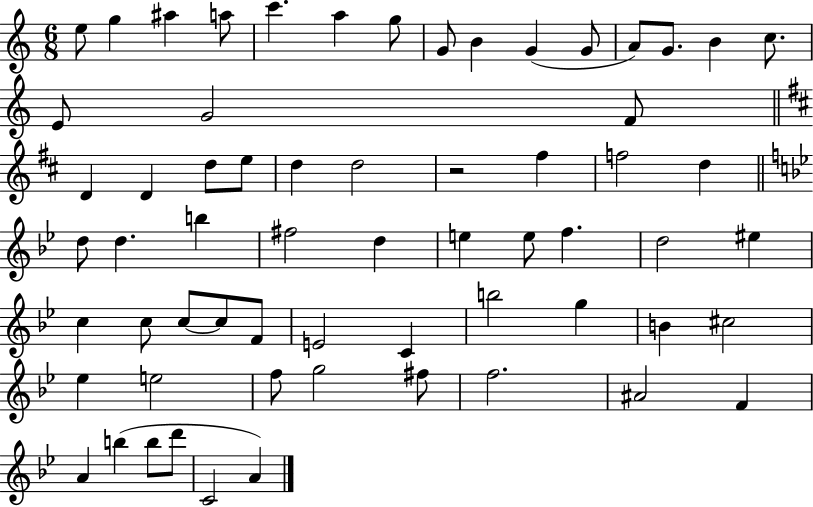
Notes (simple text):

E5/e G5/q A#5/q A5/e C6/q. A5/q G5/e G4/e B4/q G4/q G4/e A4/e G4/e. B4/q C5/e. E4/e G4/h F4/e D4/q D4/q D5/e E5/e D5/q D5/h R/h F#5/q F5/h D5/q D5/e D5/q. B5/q F#5/h D5/q E5/q E5/e F5/q. D5/h E#5/q C5/q C5/e C5/e C5/e F4/e E4/h C4/q B5/h G5/q B4/q C#5/h Eb5/q E5/h F5/e G5/h F#5/e F5/h. A#4/h F4/q A4/q B5/q B5/e D6/e C4/h A4/q